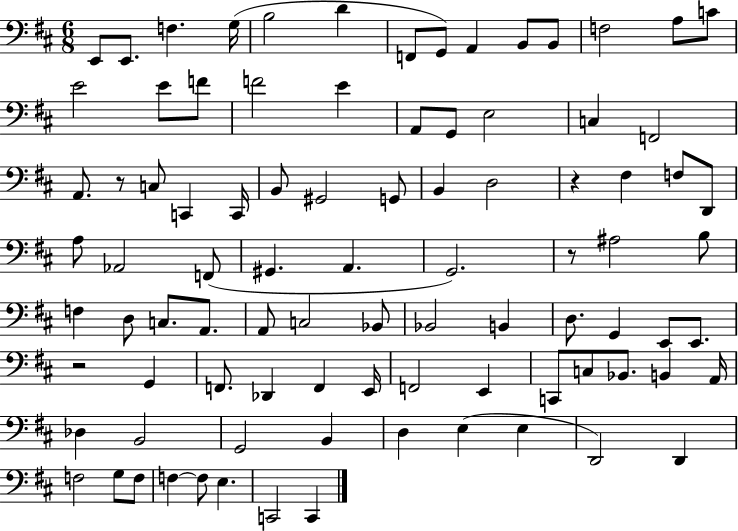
E2/e E2/e. F3/q. G3/s B3/h D4/q F2/e G2/e A2/q B2/e B2/e F3/h A3/e C4/e E4/h E4/e F4/e F4/h E4/q A2/e G2/e E3/h C3/q F2/h A2/e. R/e C3/e C2/q C2/s B2/e G#2/h G2/e B2/q D3/h R/q F#3/q F3/e D2/e A3/e Ab2/h F2/e G#2/q. A2/q. G2/h. R/e A#3/h B3/e F3/q D3/e C3/e. A2/e. A2/e C3/h Bb2/e Bb2/h B2/q D3/e. G2/q E2/e E2/e. R/h G2/q F2/e. Db2/q F2/q E2/s F2/h E2/q C2/e C3/e Bb2/e. B2/q A2/s Db3/q B2/h G2/h B2/q D3/q E3/q E3/q D2/h D2/q F3/h G3/e F3/e F3/q F3/e E3/q. C2/h C2/q